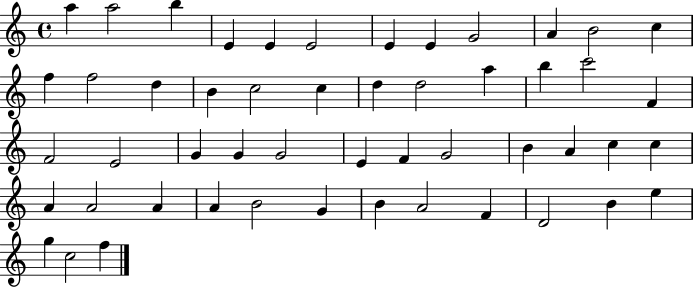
A5/q A5/h B5/q E4/q E4/q E4/h E4/q E4/q G4/h A4/q B4/h C5/q F5/q F5/h D5/q B4/q C5/h C5/q D5/q D5/h A5/q B5/q C6/h F4/q F4/h E4/h G4/q G4/q G4/h E4/q F4/q G4/h B4/q A4/q C5/q C5/q A4/q A4/h A4/q A4/q B4/h G4/q B4/q A4/h F4/q D4/h B4/q E5/q G5/q C5/h F5/q